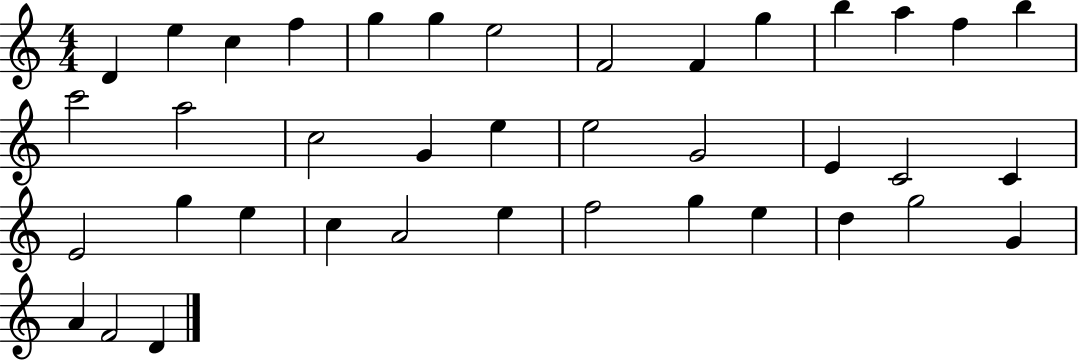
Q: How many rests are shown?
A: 0